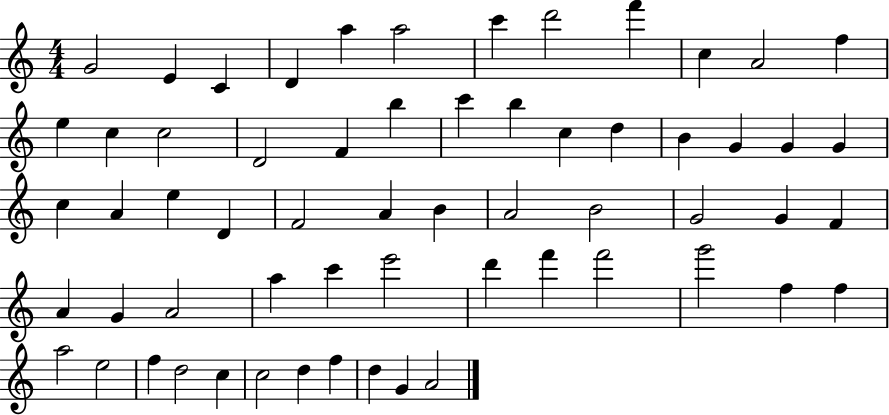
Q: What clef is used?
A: treble